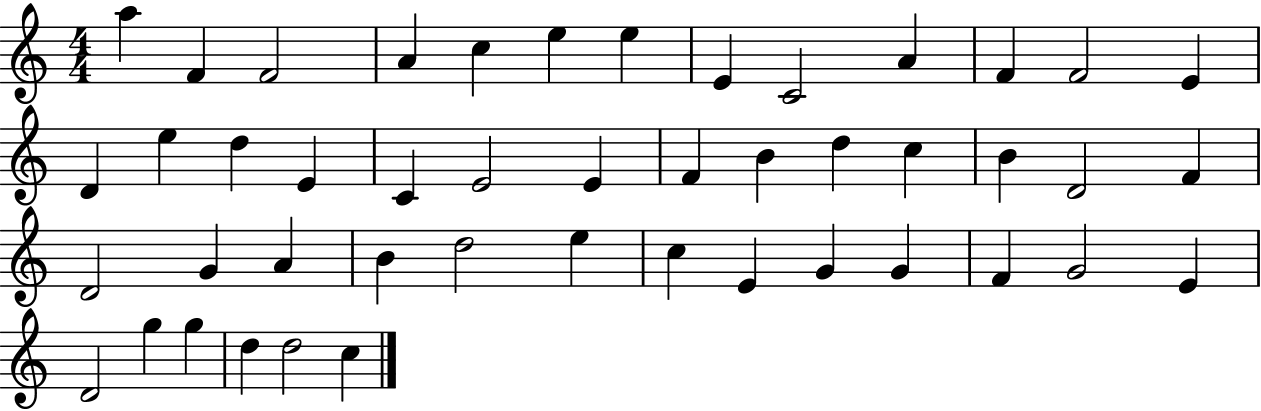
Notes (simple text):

A5/q F4/q F4/h A4/q C5/q E5/q E5/q E4/q C4/h A4/q F4/q F4/h E4/q D4/q E5/q D5/q E4/q C4/q E4/h E4/q F4/q B4/q D5/q C5/q B4/q D4/h F4/q D4/h G4/q A4/q B4/q D5/h E5/q C5/q E4/q G4/q G4/q F4/q G4/h E4/q D4/h G5/q G5/q D5/q D5/h C5/q